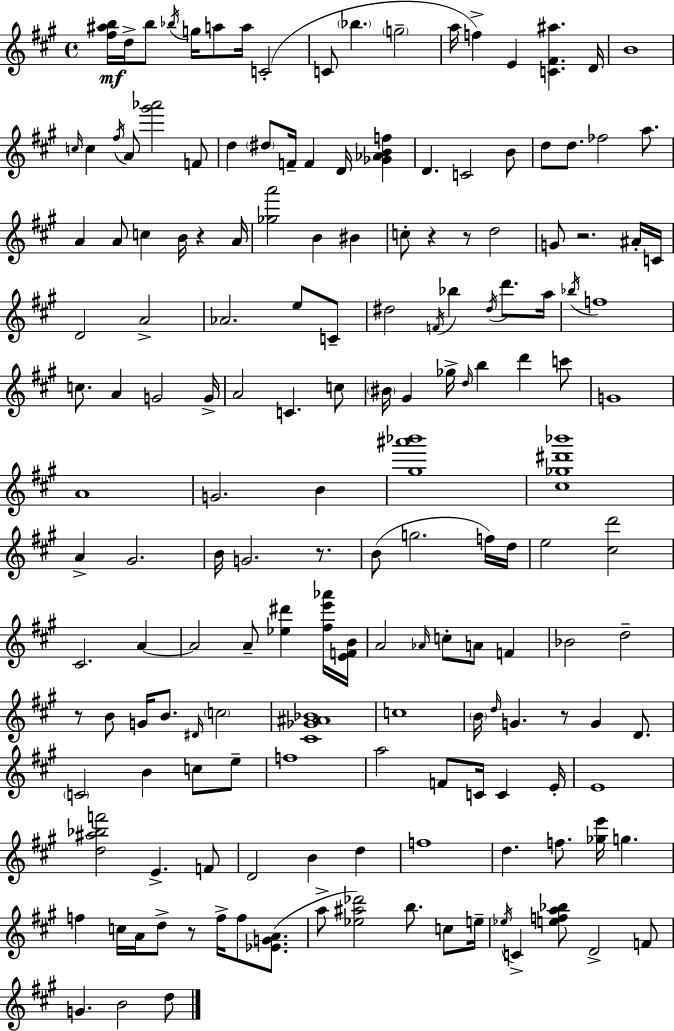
[F#5,A#5,B5]/s D5/s B5/e {Bb5/s} G5/s A5/e A5/s C4/h C4/e Bb5/q. G5/h A5/s F5/q E4/q [C4,F#4,A#5]/q. D4/s B4/w {C5/s} C5/q {F#5/s} A4/e [G#6,Ab6]/h F4/e D5/q D#5/e F4/s F4/q D4/s [Gb4,Ab4,B4,F5]/q D4/q. C4/h B4/e D5/e D5/e. Fb5/h A5/e. A4/q A4/e C5/q B4/s R/q A4/s [Gb5,A6]/h B4/q B#4/q C5/e R/q R/e D5/h G4/e R/h. A#4/s C4/s D4/h A4/h Ab4/h. E5/e C4/e D#5/h {F4/s} Bb5/q {D#5/s} D6/e. A5/s {Bb5/s} F5/w C5/e. A4/q G4/h G4/s A4/h C4/q. C5/e B#4/s G#4/q Gb5/s {D5/s} B5/q D6/q C6/e G4/w A4/w G4/h. B4/q [G#5,A#6,Bb6]/w [C#5,Gb5,D#6,Bb6]/w A4/q G#4/h. B4/s G4/h. R/e. B4/e G5/h. F5/s D5/s E5/h [C#5,D6]/h C#4/h. A4/q A4/h A4/e [Eb5,D#6]/q [F#5,E6,Ab6]/s [E4,F4,B4]/s A4/h {Ab4/s} C5/e A4/e F4/q Bb4/h D5/h R/e B4/e G4/s B4/e. {D#4/s} C5/h [C#4,Gb4,A#4,Bb4]/w C5/w B4/s {D5/s} G4/q. R/e G4/q D4/e. C4/h B4/q C5/e E5/e F5/w A5/h F4/e C4/s C4/q E4/s E4/w [D5,A#5,Bb5,F6]/h E4/q. F4/e D4/h B4/q D5/q F5/w D5/q. F5/e. [Gb5,E6]/s G5/q. F5/q C5/s A4/s D5/e R/e F5/s F5/e [Eb4,G4,A4]/e. A5/e [Eb5,A#5,Db6]/h B5/e. C5/e E5/s {Eb5/s} C4/q [E5,F5,A5,Bb5]/e D4/h F4/e G4/q. B4/h D5/e